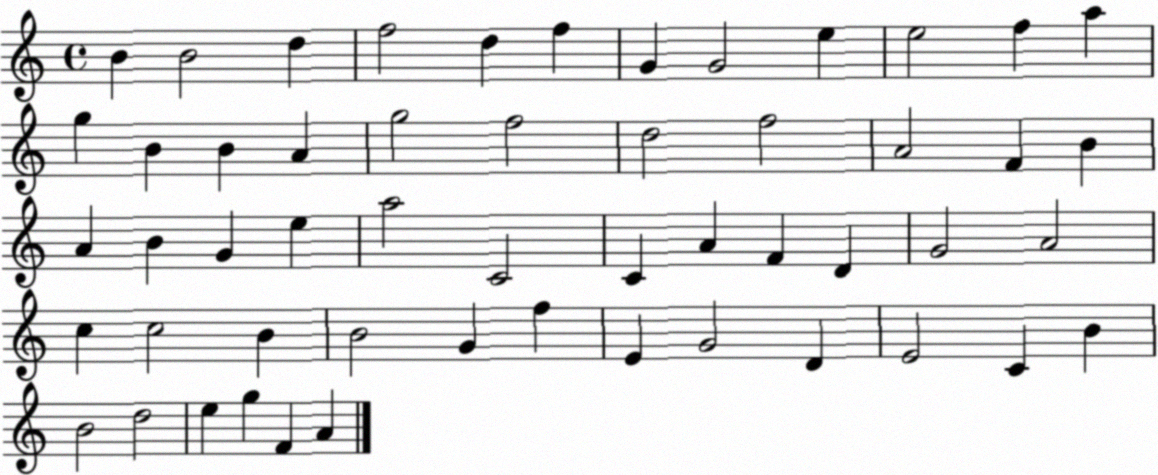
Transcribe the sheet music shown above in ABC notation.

X:1
T:
M:C
L:1/8
K:C
B2 B4 d2 | f4 d2 f2 | G2 G4 e2 | e4 f2 a2 |
g2 B2 B2 A2 | g4 f4 | d4 f4 | A4 F2 B2 |
A2 B2 G2 e2 | a4 C4 | C2 A2 F2 D2 | G4 A4 |
c2 c4 B2 | B4 G2 f2 | E2 G4 D2 | E4 C2 B2 |
B4 d4 | e2 g2 F2 A2 |]